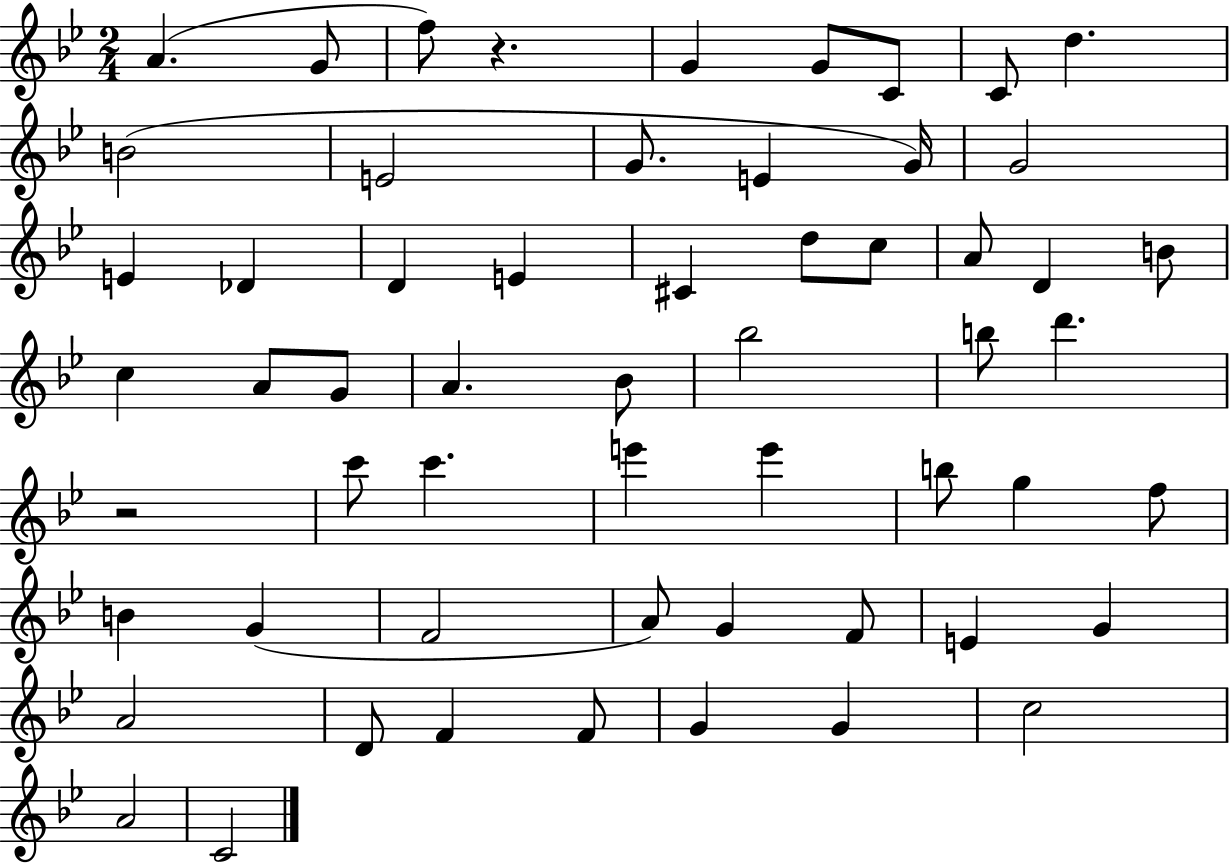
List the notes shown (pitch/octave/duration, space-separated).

A4/q. G4/e F5/e R/q. G4/q G4/e C4/e C4/e D5/q. B4/h E4/h G4/e. E4/q G4/s G4/h E4/q Db4/q D4/q E4/q C#4/q D5/e C5/e A4/e D4/q B4/e C5/q A4/e G4/e A4/q. Bb4/e Bb5/h B5/e D6/q. R/h C6/e C6/q. E6/q E6/q B5/e G5/q F5/e B4/q G4/q F4/h A4/e G4/q F4/e E4/q G4/q A4/h D4/e F4/q F4/e G4/q G4/q C5/h A4/h C4/h